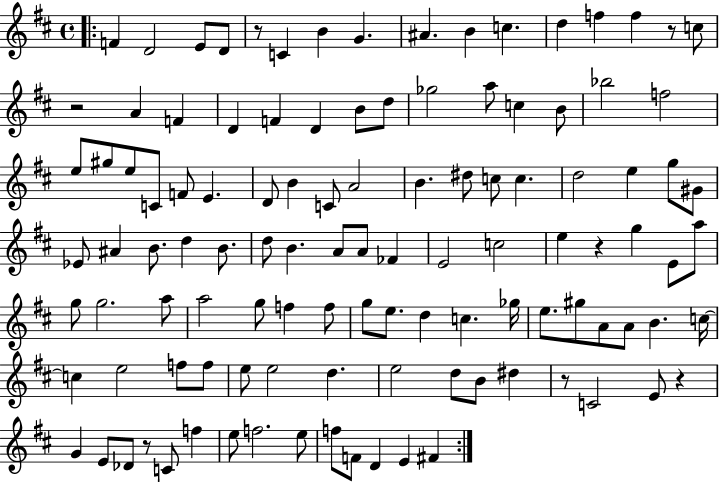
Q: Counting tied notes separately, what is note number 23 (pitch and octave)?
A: A5